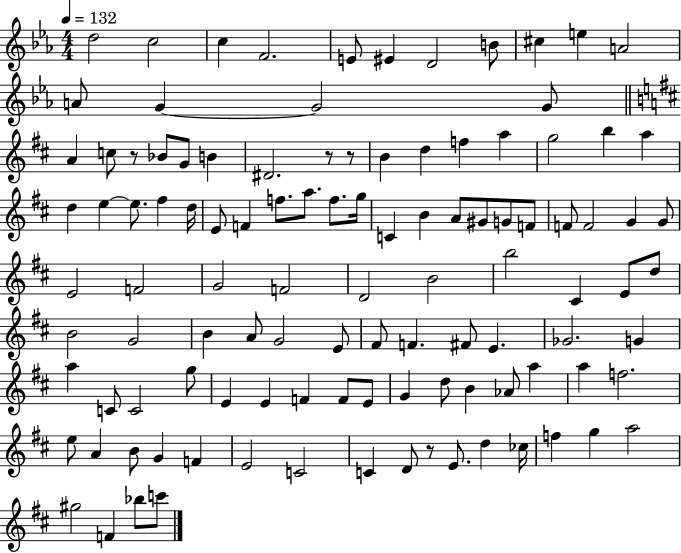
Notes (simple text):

D5/h C5/h C5/q F4/h. E4/e E#4/q D4/h B4/e C#5/q E5/q A4/h A4/e G4/q G4/h G4/e A4/q C5/e R/e Bb4/e G4/e B4/q D#4/h. R/e R/e B4/q D5/q F5/q A5/q G5/h B5/q A5/q D5/q E5/q E5/e. F#5/q D5/s E4/e F4/q F5/e. A5/e. F5/e. G5/s C4/q B4/q A4/e G#4/e G4/e F4/e F4/e F4/h G4/q G4/e E4/h F4/h G4/h F4/h D4/h B4/h B5/h C#4/q E4/e D5/e B4/h G4/h B4/q A4/e G4/h E4/e F#4/e F4/q. F#4/e E4/q. Gb4/h. G4/q A5/q C4/e C4/h G5/e E4/q E4/q F4/q F4/e E4/e G4/q D5/e B4/q Ab4/e A5/q A5/q F5/h. E5/e A4/q B4/e G4/q F4/q E4/h C4/h C4/q D4/e R/e E4/e. D5/q Cb5/s F5/q G5/q A5/h G#5/h F4/q Bb5/e C6/e